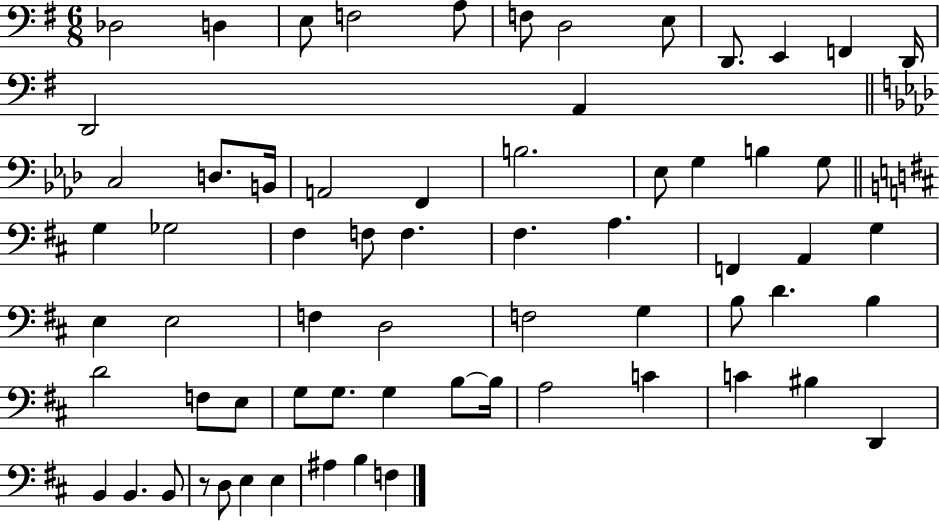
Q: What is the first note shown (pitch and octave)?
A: Db3